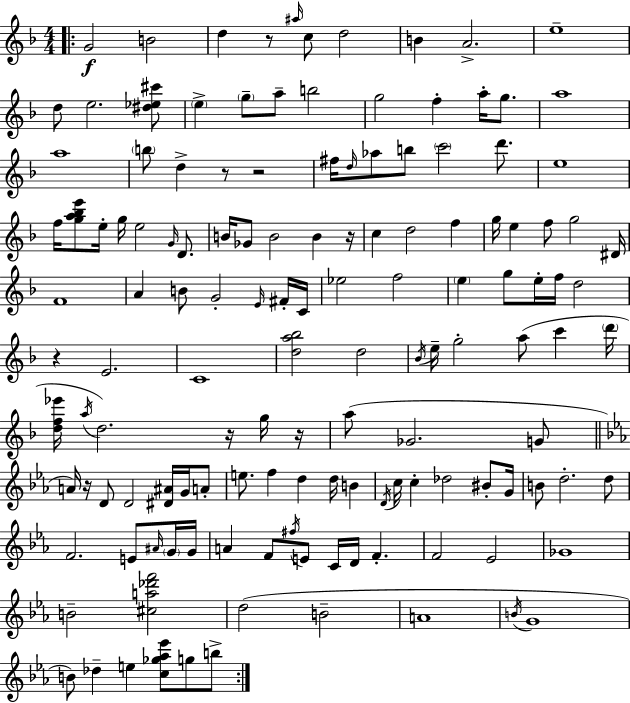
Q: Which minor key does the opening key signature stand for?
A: D minor